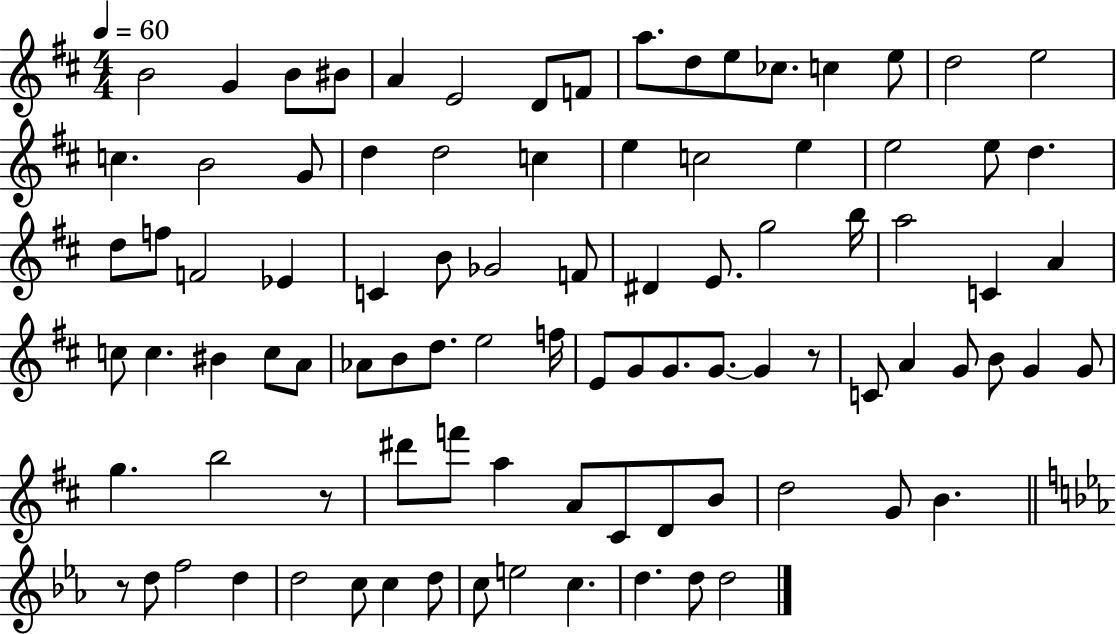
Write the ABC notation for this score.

X:1
T:
M:4/4
L:1/8
Q:1/4=60
K:D
B4 G2 B ^B | A2 E4 D =F | a3/2 d e _c3/2 =c2 e | d4 e4 |
=c3 B4 G | d2 d4 =c2 | e2 =c4 e2 | e4 e d3 |
d =f =F4 _E2 | =C2 B _G4 =F | ^D2 E3/2 g4 b/2 | a4 =C2 A2 |
=c =c3 ^B2 =c A | _A B d3/2 e4 =f/2 | E G G3/2 G3/2- G2 z | =C A2 G B G2 G |
g3 b4 z | ^d' =f' a2 A C =D B | d4 G B3 ||
K:Eb
z d f4 d2 | d4 c c2 d | c =e4 c3 | d3 d d4 |]